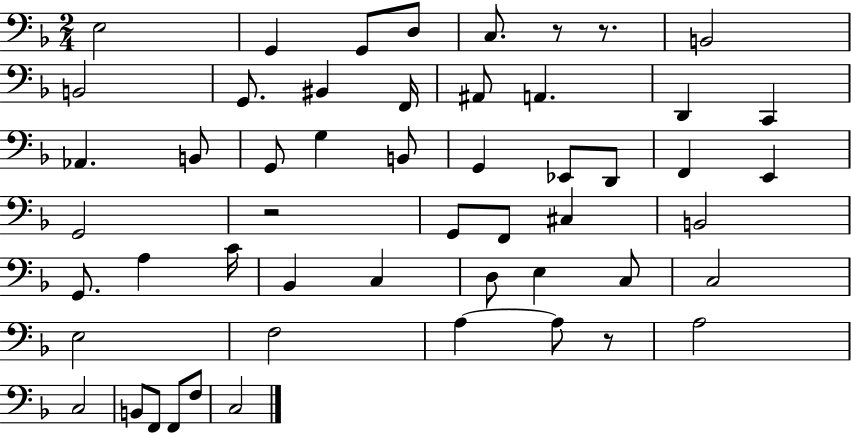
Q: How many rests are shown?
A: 4